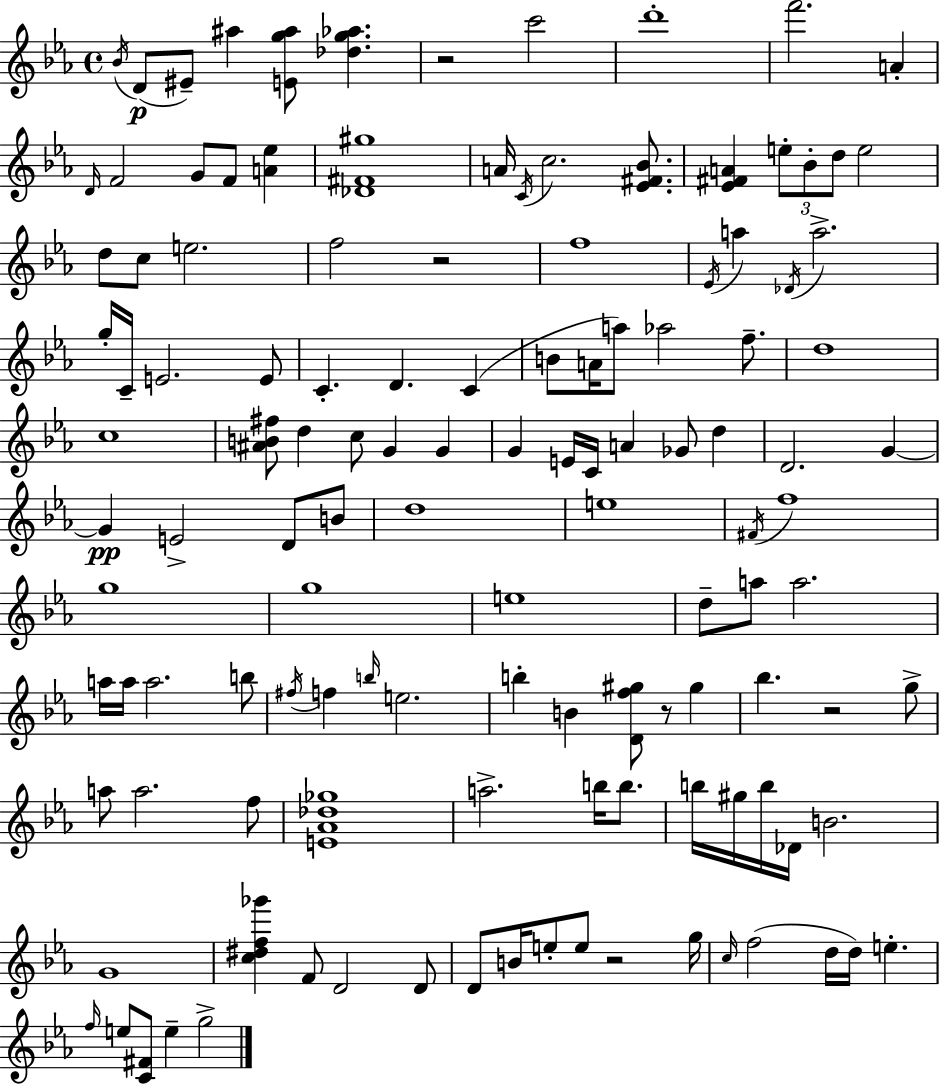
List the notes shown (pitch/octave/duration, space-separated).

{Bb4/s} D4/e E#4/e A#5/q [E4,G5,A#5]/e [Db5,G5,Ab5]/q. R/h C6/h D6/w F6/h. A4/q {D4/s} F4/h G4/e F4/e [A4,Eb5]/q [Db4,F#4,G#5]/w A4/s {C4/s} C5/h. [Eb4,F#4,Bb4]/e. [Eb4,F#4,A4]/q 3(E5/e Bb4/e D5/e) E5/h D5/e C5/e E5/h. F5/h R/h F5/w {Eb4/s} A5/q {Db4/s} A5/h. G5/s C4/s E4/h. E4/e C4/q. D4/q. C4/q B4/e A4/s A5/e Ab5/h F5/e. D5/w C5/w [A#4,B4,F#5]/e D5/q C5/e G4/q G4/q G4/q E4/s C4/s A4/q Gb4/e D5/q D4/h. G4/q G4/q E4/h D4/e B4/e D5/w E5/w {F#4/s} F5/w G5/w G5/w E5/w D5/e A5/e A5/h. A5/s A5/s A5/h. B5/e {F#5/s} F5/q {B5/s} E5/h. B5/q B4/q [D4,F5,G#5]/e R/e G#5/q Bb5/q. R/h G5/e A5/e A5/h. F5/e [E4,Ab4,Db5,Gb5]/w A5/h. B5/s B5/e. B5/s G#5/s B5/s Db4/s B4/h. G4/w [C5,D#5,F5,Gb6]/q F4/e D4/h D4/e D4/e B4/s E5/e E5/e R/h G5/s {C5/s} F5/h D5/s D5/s E5/q. {F5/s} E5/e [C4,F#4]/e E5/q G5/h